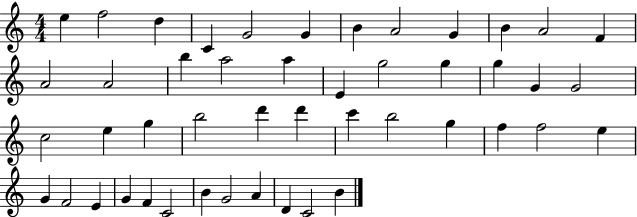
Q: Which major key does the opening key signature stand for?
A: C major